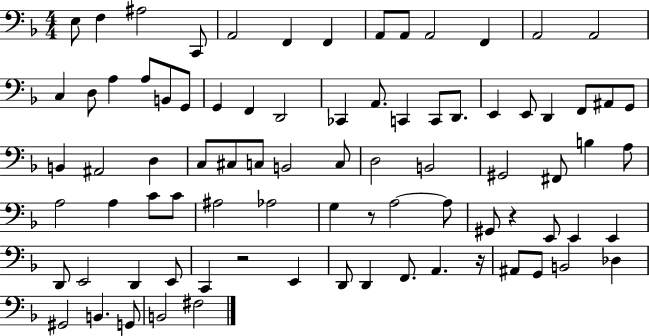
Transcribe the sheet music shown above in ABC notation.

X:1
T:
M:4/4
L:1/8
K:F clef=bass
E, F,2 ^A,4 C,, | A,,4 F,,2 F,,2 | A,, A,, A,,4 F,,2 | A,,4 A,,4 |
C,2 D, A,2 A, =B,, G,, | G,,2 F,,2 D,,4 | _C,,2 A,,3/2 =C,,2 =C,, D,,3/2 | E,,2 E,, D,,2 F,, ^A,, G,, |
=B,,2 ^A,,4 D,2 | C, ^C, =C, =B,,4 =C, | D,4 =B,,4 | ^G,,4 ^F,, =B,2 A, |
A,4 A,2 C C | ^A,4 _A,4 | G,2 z A,4- A, | ^G,, z2 E,, E,,2 E,,2 |
D,, E,,4 D,,2 E,, | C,,2 z4 E,,2 | D,, D,,2 F,,3/2 A,,3 z/2 | ^A,, G,, =B,,4 _D,2 |
^G,,4 =B,,3 =G,, | =B,,4 ^F,4 |]